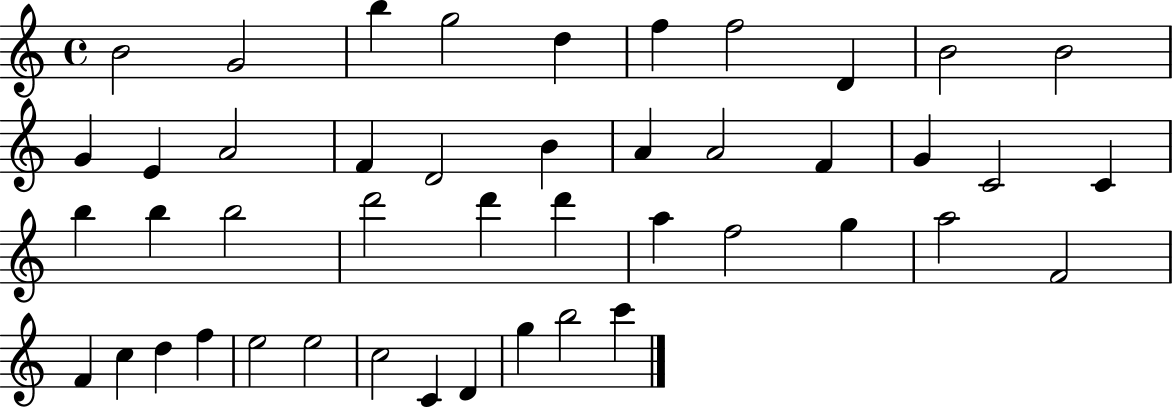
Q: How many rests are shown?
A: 0